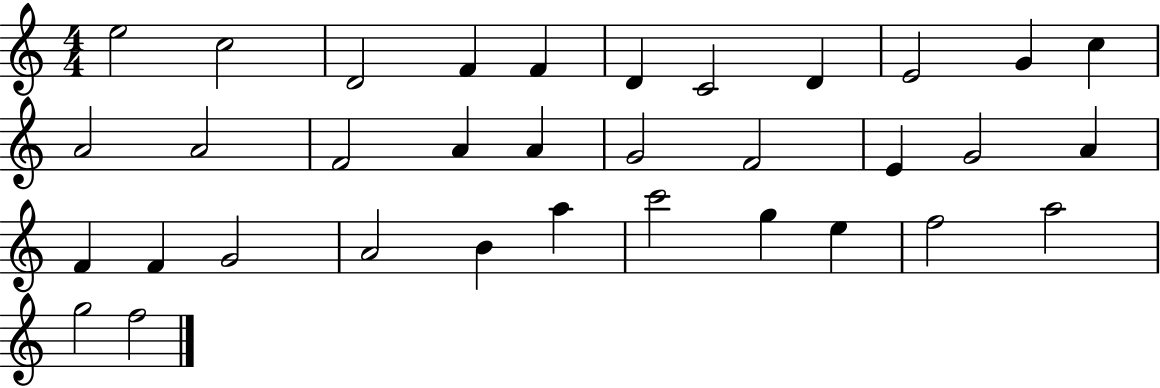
E5/h C5/h D4/h F4/q F4/q D4/q C4/h D4/q E4/h G4/q C5/q A4/h A4/h F4/h A4/q A4/q G4/h F4/h E4/q G4/h A4/q F4/q F4/q G4/h A4/h B4/q A5/q C6/h G5/q E5/q F5/h A5/h G5/h F5/h